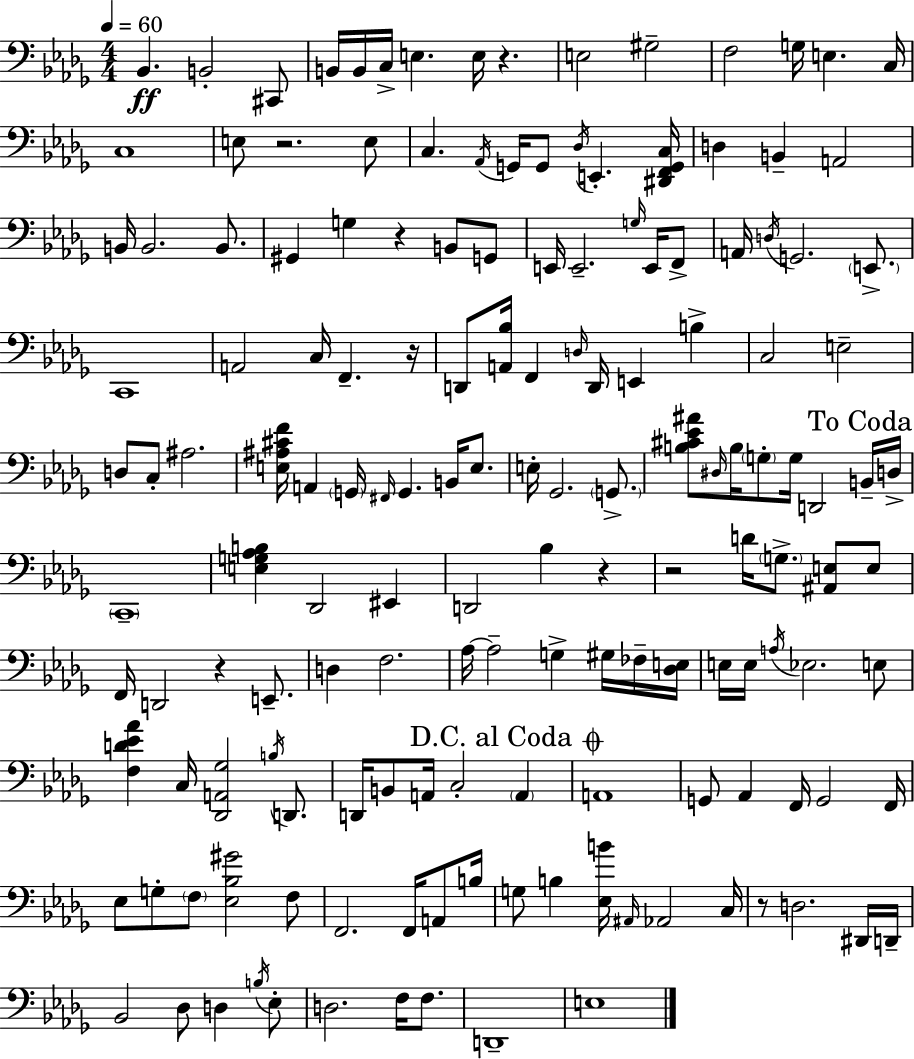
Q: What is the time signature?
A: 4/4